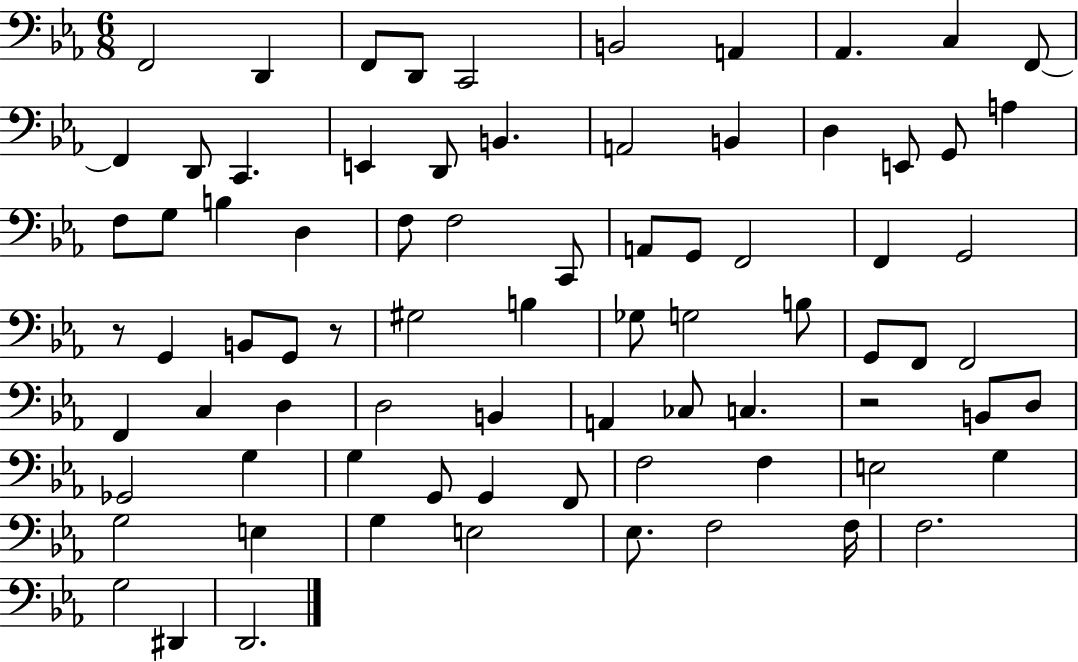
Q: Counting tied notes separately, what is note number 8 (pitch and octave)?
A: Ab2